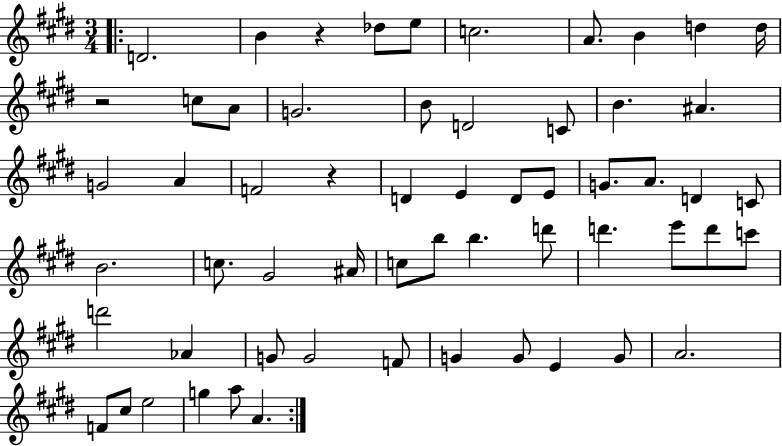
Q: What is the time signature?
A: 3/4